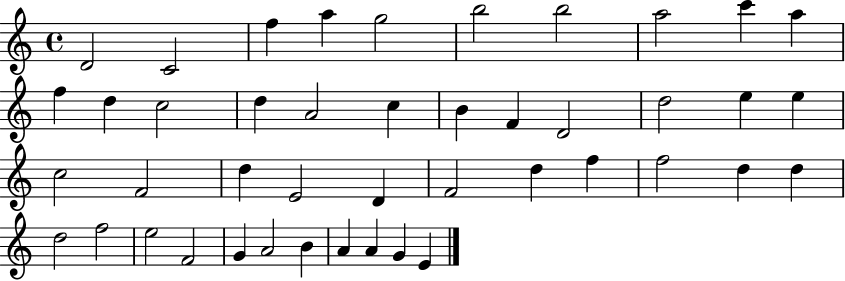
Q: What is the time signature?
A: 4/4